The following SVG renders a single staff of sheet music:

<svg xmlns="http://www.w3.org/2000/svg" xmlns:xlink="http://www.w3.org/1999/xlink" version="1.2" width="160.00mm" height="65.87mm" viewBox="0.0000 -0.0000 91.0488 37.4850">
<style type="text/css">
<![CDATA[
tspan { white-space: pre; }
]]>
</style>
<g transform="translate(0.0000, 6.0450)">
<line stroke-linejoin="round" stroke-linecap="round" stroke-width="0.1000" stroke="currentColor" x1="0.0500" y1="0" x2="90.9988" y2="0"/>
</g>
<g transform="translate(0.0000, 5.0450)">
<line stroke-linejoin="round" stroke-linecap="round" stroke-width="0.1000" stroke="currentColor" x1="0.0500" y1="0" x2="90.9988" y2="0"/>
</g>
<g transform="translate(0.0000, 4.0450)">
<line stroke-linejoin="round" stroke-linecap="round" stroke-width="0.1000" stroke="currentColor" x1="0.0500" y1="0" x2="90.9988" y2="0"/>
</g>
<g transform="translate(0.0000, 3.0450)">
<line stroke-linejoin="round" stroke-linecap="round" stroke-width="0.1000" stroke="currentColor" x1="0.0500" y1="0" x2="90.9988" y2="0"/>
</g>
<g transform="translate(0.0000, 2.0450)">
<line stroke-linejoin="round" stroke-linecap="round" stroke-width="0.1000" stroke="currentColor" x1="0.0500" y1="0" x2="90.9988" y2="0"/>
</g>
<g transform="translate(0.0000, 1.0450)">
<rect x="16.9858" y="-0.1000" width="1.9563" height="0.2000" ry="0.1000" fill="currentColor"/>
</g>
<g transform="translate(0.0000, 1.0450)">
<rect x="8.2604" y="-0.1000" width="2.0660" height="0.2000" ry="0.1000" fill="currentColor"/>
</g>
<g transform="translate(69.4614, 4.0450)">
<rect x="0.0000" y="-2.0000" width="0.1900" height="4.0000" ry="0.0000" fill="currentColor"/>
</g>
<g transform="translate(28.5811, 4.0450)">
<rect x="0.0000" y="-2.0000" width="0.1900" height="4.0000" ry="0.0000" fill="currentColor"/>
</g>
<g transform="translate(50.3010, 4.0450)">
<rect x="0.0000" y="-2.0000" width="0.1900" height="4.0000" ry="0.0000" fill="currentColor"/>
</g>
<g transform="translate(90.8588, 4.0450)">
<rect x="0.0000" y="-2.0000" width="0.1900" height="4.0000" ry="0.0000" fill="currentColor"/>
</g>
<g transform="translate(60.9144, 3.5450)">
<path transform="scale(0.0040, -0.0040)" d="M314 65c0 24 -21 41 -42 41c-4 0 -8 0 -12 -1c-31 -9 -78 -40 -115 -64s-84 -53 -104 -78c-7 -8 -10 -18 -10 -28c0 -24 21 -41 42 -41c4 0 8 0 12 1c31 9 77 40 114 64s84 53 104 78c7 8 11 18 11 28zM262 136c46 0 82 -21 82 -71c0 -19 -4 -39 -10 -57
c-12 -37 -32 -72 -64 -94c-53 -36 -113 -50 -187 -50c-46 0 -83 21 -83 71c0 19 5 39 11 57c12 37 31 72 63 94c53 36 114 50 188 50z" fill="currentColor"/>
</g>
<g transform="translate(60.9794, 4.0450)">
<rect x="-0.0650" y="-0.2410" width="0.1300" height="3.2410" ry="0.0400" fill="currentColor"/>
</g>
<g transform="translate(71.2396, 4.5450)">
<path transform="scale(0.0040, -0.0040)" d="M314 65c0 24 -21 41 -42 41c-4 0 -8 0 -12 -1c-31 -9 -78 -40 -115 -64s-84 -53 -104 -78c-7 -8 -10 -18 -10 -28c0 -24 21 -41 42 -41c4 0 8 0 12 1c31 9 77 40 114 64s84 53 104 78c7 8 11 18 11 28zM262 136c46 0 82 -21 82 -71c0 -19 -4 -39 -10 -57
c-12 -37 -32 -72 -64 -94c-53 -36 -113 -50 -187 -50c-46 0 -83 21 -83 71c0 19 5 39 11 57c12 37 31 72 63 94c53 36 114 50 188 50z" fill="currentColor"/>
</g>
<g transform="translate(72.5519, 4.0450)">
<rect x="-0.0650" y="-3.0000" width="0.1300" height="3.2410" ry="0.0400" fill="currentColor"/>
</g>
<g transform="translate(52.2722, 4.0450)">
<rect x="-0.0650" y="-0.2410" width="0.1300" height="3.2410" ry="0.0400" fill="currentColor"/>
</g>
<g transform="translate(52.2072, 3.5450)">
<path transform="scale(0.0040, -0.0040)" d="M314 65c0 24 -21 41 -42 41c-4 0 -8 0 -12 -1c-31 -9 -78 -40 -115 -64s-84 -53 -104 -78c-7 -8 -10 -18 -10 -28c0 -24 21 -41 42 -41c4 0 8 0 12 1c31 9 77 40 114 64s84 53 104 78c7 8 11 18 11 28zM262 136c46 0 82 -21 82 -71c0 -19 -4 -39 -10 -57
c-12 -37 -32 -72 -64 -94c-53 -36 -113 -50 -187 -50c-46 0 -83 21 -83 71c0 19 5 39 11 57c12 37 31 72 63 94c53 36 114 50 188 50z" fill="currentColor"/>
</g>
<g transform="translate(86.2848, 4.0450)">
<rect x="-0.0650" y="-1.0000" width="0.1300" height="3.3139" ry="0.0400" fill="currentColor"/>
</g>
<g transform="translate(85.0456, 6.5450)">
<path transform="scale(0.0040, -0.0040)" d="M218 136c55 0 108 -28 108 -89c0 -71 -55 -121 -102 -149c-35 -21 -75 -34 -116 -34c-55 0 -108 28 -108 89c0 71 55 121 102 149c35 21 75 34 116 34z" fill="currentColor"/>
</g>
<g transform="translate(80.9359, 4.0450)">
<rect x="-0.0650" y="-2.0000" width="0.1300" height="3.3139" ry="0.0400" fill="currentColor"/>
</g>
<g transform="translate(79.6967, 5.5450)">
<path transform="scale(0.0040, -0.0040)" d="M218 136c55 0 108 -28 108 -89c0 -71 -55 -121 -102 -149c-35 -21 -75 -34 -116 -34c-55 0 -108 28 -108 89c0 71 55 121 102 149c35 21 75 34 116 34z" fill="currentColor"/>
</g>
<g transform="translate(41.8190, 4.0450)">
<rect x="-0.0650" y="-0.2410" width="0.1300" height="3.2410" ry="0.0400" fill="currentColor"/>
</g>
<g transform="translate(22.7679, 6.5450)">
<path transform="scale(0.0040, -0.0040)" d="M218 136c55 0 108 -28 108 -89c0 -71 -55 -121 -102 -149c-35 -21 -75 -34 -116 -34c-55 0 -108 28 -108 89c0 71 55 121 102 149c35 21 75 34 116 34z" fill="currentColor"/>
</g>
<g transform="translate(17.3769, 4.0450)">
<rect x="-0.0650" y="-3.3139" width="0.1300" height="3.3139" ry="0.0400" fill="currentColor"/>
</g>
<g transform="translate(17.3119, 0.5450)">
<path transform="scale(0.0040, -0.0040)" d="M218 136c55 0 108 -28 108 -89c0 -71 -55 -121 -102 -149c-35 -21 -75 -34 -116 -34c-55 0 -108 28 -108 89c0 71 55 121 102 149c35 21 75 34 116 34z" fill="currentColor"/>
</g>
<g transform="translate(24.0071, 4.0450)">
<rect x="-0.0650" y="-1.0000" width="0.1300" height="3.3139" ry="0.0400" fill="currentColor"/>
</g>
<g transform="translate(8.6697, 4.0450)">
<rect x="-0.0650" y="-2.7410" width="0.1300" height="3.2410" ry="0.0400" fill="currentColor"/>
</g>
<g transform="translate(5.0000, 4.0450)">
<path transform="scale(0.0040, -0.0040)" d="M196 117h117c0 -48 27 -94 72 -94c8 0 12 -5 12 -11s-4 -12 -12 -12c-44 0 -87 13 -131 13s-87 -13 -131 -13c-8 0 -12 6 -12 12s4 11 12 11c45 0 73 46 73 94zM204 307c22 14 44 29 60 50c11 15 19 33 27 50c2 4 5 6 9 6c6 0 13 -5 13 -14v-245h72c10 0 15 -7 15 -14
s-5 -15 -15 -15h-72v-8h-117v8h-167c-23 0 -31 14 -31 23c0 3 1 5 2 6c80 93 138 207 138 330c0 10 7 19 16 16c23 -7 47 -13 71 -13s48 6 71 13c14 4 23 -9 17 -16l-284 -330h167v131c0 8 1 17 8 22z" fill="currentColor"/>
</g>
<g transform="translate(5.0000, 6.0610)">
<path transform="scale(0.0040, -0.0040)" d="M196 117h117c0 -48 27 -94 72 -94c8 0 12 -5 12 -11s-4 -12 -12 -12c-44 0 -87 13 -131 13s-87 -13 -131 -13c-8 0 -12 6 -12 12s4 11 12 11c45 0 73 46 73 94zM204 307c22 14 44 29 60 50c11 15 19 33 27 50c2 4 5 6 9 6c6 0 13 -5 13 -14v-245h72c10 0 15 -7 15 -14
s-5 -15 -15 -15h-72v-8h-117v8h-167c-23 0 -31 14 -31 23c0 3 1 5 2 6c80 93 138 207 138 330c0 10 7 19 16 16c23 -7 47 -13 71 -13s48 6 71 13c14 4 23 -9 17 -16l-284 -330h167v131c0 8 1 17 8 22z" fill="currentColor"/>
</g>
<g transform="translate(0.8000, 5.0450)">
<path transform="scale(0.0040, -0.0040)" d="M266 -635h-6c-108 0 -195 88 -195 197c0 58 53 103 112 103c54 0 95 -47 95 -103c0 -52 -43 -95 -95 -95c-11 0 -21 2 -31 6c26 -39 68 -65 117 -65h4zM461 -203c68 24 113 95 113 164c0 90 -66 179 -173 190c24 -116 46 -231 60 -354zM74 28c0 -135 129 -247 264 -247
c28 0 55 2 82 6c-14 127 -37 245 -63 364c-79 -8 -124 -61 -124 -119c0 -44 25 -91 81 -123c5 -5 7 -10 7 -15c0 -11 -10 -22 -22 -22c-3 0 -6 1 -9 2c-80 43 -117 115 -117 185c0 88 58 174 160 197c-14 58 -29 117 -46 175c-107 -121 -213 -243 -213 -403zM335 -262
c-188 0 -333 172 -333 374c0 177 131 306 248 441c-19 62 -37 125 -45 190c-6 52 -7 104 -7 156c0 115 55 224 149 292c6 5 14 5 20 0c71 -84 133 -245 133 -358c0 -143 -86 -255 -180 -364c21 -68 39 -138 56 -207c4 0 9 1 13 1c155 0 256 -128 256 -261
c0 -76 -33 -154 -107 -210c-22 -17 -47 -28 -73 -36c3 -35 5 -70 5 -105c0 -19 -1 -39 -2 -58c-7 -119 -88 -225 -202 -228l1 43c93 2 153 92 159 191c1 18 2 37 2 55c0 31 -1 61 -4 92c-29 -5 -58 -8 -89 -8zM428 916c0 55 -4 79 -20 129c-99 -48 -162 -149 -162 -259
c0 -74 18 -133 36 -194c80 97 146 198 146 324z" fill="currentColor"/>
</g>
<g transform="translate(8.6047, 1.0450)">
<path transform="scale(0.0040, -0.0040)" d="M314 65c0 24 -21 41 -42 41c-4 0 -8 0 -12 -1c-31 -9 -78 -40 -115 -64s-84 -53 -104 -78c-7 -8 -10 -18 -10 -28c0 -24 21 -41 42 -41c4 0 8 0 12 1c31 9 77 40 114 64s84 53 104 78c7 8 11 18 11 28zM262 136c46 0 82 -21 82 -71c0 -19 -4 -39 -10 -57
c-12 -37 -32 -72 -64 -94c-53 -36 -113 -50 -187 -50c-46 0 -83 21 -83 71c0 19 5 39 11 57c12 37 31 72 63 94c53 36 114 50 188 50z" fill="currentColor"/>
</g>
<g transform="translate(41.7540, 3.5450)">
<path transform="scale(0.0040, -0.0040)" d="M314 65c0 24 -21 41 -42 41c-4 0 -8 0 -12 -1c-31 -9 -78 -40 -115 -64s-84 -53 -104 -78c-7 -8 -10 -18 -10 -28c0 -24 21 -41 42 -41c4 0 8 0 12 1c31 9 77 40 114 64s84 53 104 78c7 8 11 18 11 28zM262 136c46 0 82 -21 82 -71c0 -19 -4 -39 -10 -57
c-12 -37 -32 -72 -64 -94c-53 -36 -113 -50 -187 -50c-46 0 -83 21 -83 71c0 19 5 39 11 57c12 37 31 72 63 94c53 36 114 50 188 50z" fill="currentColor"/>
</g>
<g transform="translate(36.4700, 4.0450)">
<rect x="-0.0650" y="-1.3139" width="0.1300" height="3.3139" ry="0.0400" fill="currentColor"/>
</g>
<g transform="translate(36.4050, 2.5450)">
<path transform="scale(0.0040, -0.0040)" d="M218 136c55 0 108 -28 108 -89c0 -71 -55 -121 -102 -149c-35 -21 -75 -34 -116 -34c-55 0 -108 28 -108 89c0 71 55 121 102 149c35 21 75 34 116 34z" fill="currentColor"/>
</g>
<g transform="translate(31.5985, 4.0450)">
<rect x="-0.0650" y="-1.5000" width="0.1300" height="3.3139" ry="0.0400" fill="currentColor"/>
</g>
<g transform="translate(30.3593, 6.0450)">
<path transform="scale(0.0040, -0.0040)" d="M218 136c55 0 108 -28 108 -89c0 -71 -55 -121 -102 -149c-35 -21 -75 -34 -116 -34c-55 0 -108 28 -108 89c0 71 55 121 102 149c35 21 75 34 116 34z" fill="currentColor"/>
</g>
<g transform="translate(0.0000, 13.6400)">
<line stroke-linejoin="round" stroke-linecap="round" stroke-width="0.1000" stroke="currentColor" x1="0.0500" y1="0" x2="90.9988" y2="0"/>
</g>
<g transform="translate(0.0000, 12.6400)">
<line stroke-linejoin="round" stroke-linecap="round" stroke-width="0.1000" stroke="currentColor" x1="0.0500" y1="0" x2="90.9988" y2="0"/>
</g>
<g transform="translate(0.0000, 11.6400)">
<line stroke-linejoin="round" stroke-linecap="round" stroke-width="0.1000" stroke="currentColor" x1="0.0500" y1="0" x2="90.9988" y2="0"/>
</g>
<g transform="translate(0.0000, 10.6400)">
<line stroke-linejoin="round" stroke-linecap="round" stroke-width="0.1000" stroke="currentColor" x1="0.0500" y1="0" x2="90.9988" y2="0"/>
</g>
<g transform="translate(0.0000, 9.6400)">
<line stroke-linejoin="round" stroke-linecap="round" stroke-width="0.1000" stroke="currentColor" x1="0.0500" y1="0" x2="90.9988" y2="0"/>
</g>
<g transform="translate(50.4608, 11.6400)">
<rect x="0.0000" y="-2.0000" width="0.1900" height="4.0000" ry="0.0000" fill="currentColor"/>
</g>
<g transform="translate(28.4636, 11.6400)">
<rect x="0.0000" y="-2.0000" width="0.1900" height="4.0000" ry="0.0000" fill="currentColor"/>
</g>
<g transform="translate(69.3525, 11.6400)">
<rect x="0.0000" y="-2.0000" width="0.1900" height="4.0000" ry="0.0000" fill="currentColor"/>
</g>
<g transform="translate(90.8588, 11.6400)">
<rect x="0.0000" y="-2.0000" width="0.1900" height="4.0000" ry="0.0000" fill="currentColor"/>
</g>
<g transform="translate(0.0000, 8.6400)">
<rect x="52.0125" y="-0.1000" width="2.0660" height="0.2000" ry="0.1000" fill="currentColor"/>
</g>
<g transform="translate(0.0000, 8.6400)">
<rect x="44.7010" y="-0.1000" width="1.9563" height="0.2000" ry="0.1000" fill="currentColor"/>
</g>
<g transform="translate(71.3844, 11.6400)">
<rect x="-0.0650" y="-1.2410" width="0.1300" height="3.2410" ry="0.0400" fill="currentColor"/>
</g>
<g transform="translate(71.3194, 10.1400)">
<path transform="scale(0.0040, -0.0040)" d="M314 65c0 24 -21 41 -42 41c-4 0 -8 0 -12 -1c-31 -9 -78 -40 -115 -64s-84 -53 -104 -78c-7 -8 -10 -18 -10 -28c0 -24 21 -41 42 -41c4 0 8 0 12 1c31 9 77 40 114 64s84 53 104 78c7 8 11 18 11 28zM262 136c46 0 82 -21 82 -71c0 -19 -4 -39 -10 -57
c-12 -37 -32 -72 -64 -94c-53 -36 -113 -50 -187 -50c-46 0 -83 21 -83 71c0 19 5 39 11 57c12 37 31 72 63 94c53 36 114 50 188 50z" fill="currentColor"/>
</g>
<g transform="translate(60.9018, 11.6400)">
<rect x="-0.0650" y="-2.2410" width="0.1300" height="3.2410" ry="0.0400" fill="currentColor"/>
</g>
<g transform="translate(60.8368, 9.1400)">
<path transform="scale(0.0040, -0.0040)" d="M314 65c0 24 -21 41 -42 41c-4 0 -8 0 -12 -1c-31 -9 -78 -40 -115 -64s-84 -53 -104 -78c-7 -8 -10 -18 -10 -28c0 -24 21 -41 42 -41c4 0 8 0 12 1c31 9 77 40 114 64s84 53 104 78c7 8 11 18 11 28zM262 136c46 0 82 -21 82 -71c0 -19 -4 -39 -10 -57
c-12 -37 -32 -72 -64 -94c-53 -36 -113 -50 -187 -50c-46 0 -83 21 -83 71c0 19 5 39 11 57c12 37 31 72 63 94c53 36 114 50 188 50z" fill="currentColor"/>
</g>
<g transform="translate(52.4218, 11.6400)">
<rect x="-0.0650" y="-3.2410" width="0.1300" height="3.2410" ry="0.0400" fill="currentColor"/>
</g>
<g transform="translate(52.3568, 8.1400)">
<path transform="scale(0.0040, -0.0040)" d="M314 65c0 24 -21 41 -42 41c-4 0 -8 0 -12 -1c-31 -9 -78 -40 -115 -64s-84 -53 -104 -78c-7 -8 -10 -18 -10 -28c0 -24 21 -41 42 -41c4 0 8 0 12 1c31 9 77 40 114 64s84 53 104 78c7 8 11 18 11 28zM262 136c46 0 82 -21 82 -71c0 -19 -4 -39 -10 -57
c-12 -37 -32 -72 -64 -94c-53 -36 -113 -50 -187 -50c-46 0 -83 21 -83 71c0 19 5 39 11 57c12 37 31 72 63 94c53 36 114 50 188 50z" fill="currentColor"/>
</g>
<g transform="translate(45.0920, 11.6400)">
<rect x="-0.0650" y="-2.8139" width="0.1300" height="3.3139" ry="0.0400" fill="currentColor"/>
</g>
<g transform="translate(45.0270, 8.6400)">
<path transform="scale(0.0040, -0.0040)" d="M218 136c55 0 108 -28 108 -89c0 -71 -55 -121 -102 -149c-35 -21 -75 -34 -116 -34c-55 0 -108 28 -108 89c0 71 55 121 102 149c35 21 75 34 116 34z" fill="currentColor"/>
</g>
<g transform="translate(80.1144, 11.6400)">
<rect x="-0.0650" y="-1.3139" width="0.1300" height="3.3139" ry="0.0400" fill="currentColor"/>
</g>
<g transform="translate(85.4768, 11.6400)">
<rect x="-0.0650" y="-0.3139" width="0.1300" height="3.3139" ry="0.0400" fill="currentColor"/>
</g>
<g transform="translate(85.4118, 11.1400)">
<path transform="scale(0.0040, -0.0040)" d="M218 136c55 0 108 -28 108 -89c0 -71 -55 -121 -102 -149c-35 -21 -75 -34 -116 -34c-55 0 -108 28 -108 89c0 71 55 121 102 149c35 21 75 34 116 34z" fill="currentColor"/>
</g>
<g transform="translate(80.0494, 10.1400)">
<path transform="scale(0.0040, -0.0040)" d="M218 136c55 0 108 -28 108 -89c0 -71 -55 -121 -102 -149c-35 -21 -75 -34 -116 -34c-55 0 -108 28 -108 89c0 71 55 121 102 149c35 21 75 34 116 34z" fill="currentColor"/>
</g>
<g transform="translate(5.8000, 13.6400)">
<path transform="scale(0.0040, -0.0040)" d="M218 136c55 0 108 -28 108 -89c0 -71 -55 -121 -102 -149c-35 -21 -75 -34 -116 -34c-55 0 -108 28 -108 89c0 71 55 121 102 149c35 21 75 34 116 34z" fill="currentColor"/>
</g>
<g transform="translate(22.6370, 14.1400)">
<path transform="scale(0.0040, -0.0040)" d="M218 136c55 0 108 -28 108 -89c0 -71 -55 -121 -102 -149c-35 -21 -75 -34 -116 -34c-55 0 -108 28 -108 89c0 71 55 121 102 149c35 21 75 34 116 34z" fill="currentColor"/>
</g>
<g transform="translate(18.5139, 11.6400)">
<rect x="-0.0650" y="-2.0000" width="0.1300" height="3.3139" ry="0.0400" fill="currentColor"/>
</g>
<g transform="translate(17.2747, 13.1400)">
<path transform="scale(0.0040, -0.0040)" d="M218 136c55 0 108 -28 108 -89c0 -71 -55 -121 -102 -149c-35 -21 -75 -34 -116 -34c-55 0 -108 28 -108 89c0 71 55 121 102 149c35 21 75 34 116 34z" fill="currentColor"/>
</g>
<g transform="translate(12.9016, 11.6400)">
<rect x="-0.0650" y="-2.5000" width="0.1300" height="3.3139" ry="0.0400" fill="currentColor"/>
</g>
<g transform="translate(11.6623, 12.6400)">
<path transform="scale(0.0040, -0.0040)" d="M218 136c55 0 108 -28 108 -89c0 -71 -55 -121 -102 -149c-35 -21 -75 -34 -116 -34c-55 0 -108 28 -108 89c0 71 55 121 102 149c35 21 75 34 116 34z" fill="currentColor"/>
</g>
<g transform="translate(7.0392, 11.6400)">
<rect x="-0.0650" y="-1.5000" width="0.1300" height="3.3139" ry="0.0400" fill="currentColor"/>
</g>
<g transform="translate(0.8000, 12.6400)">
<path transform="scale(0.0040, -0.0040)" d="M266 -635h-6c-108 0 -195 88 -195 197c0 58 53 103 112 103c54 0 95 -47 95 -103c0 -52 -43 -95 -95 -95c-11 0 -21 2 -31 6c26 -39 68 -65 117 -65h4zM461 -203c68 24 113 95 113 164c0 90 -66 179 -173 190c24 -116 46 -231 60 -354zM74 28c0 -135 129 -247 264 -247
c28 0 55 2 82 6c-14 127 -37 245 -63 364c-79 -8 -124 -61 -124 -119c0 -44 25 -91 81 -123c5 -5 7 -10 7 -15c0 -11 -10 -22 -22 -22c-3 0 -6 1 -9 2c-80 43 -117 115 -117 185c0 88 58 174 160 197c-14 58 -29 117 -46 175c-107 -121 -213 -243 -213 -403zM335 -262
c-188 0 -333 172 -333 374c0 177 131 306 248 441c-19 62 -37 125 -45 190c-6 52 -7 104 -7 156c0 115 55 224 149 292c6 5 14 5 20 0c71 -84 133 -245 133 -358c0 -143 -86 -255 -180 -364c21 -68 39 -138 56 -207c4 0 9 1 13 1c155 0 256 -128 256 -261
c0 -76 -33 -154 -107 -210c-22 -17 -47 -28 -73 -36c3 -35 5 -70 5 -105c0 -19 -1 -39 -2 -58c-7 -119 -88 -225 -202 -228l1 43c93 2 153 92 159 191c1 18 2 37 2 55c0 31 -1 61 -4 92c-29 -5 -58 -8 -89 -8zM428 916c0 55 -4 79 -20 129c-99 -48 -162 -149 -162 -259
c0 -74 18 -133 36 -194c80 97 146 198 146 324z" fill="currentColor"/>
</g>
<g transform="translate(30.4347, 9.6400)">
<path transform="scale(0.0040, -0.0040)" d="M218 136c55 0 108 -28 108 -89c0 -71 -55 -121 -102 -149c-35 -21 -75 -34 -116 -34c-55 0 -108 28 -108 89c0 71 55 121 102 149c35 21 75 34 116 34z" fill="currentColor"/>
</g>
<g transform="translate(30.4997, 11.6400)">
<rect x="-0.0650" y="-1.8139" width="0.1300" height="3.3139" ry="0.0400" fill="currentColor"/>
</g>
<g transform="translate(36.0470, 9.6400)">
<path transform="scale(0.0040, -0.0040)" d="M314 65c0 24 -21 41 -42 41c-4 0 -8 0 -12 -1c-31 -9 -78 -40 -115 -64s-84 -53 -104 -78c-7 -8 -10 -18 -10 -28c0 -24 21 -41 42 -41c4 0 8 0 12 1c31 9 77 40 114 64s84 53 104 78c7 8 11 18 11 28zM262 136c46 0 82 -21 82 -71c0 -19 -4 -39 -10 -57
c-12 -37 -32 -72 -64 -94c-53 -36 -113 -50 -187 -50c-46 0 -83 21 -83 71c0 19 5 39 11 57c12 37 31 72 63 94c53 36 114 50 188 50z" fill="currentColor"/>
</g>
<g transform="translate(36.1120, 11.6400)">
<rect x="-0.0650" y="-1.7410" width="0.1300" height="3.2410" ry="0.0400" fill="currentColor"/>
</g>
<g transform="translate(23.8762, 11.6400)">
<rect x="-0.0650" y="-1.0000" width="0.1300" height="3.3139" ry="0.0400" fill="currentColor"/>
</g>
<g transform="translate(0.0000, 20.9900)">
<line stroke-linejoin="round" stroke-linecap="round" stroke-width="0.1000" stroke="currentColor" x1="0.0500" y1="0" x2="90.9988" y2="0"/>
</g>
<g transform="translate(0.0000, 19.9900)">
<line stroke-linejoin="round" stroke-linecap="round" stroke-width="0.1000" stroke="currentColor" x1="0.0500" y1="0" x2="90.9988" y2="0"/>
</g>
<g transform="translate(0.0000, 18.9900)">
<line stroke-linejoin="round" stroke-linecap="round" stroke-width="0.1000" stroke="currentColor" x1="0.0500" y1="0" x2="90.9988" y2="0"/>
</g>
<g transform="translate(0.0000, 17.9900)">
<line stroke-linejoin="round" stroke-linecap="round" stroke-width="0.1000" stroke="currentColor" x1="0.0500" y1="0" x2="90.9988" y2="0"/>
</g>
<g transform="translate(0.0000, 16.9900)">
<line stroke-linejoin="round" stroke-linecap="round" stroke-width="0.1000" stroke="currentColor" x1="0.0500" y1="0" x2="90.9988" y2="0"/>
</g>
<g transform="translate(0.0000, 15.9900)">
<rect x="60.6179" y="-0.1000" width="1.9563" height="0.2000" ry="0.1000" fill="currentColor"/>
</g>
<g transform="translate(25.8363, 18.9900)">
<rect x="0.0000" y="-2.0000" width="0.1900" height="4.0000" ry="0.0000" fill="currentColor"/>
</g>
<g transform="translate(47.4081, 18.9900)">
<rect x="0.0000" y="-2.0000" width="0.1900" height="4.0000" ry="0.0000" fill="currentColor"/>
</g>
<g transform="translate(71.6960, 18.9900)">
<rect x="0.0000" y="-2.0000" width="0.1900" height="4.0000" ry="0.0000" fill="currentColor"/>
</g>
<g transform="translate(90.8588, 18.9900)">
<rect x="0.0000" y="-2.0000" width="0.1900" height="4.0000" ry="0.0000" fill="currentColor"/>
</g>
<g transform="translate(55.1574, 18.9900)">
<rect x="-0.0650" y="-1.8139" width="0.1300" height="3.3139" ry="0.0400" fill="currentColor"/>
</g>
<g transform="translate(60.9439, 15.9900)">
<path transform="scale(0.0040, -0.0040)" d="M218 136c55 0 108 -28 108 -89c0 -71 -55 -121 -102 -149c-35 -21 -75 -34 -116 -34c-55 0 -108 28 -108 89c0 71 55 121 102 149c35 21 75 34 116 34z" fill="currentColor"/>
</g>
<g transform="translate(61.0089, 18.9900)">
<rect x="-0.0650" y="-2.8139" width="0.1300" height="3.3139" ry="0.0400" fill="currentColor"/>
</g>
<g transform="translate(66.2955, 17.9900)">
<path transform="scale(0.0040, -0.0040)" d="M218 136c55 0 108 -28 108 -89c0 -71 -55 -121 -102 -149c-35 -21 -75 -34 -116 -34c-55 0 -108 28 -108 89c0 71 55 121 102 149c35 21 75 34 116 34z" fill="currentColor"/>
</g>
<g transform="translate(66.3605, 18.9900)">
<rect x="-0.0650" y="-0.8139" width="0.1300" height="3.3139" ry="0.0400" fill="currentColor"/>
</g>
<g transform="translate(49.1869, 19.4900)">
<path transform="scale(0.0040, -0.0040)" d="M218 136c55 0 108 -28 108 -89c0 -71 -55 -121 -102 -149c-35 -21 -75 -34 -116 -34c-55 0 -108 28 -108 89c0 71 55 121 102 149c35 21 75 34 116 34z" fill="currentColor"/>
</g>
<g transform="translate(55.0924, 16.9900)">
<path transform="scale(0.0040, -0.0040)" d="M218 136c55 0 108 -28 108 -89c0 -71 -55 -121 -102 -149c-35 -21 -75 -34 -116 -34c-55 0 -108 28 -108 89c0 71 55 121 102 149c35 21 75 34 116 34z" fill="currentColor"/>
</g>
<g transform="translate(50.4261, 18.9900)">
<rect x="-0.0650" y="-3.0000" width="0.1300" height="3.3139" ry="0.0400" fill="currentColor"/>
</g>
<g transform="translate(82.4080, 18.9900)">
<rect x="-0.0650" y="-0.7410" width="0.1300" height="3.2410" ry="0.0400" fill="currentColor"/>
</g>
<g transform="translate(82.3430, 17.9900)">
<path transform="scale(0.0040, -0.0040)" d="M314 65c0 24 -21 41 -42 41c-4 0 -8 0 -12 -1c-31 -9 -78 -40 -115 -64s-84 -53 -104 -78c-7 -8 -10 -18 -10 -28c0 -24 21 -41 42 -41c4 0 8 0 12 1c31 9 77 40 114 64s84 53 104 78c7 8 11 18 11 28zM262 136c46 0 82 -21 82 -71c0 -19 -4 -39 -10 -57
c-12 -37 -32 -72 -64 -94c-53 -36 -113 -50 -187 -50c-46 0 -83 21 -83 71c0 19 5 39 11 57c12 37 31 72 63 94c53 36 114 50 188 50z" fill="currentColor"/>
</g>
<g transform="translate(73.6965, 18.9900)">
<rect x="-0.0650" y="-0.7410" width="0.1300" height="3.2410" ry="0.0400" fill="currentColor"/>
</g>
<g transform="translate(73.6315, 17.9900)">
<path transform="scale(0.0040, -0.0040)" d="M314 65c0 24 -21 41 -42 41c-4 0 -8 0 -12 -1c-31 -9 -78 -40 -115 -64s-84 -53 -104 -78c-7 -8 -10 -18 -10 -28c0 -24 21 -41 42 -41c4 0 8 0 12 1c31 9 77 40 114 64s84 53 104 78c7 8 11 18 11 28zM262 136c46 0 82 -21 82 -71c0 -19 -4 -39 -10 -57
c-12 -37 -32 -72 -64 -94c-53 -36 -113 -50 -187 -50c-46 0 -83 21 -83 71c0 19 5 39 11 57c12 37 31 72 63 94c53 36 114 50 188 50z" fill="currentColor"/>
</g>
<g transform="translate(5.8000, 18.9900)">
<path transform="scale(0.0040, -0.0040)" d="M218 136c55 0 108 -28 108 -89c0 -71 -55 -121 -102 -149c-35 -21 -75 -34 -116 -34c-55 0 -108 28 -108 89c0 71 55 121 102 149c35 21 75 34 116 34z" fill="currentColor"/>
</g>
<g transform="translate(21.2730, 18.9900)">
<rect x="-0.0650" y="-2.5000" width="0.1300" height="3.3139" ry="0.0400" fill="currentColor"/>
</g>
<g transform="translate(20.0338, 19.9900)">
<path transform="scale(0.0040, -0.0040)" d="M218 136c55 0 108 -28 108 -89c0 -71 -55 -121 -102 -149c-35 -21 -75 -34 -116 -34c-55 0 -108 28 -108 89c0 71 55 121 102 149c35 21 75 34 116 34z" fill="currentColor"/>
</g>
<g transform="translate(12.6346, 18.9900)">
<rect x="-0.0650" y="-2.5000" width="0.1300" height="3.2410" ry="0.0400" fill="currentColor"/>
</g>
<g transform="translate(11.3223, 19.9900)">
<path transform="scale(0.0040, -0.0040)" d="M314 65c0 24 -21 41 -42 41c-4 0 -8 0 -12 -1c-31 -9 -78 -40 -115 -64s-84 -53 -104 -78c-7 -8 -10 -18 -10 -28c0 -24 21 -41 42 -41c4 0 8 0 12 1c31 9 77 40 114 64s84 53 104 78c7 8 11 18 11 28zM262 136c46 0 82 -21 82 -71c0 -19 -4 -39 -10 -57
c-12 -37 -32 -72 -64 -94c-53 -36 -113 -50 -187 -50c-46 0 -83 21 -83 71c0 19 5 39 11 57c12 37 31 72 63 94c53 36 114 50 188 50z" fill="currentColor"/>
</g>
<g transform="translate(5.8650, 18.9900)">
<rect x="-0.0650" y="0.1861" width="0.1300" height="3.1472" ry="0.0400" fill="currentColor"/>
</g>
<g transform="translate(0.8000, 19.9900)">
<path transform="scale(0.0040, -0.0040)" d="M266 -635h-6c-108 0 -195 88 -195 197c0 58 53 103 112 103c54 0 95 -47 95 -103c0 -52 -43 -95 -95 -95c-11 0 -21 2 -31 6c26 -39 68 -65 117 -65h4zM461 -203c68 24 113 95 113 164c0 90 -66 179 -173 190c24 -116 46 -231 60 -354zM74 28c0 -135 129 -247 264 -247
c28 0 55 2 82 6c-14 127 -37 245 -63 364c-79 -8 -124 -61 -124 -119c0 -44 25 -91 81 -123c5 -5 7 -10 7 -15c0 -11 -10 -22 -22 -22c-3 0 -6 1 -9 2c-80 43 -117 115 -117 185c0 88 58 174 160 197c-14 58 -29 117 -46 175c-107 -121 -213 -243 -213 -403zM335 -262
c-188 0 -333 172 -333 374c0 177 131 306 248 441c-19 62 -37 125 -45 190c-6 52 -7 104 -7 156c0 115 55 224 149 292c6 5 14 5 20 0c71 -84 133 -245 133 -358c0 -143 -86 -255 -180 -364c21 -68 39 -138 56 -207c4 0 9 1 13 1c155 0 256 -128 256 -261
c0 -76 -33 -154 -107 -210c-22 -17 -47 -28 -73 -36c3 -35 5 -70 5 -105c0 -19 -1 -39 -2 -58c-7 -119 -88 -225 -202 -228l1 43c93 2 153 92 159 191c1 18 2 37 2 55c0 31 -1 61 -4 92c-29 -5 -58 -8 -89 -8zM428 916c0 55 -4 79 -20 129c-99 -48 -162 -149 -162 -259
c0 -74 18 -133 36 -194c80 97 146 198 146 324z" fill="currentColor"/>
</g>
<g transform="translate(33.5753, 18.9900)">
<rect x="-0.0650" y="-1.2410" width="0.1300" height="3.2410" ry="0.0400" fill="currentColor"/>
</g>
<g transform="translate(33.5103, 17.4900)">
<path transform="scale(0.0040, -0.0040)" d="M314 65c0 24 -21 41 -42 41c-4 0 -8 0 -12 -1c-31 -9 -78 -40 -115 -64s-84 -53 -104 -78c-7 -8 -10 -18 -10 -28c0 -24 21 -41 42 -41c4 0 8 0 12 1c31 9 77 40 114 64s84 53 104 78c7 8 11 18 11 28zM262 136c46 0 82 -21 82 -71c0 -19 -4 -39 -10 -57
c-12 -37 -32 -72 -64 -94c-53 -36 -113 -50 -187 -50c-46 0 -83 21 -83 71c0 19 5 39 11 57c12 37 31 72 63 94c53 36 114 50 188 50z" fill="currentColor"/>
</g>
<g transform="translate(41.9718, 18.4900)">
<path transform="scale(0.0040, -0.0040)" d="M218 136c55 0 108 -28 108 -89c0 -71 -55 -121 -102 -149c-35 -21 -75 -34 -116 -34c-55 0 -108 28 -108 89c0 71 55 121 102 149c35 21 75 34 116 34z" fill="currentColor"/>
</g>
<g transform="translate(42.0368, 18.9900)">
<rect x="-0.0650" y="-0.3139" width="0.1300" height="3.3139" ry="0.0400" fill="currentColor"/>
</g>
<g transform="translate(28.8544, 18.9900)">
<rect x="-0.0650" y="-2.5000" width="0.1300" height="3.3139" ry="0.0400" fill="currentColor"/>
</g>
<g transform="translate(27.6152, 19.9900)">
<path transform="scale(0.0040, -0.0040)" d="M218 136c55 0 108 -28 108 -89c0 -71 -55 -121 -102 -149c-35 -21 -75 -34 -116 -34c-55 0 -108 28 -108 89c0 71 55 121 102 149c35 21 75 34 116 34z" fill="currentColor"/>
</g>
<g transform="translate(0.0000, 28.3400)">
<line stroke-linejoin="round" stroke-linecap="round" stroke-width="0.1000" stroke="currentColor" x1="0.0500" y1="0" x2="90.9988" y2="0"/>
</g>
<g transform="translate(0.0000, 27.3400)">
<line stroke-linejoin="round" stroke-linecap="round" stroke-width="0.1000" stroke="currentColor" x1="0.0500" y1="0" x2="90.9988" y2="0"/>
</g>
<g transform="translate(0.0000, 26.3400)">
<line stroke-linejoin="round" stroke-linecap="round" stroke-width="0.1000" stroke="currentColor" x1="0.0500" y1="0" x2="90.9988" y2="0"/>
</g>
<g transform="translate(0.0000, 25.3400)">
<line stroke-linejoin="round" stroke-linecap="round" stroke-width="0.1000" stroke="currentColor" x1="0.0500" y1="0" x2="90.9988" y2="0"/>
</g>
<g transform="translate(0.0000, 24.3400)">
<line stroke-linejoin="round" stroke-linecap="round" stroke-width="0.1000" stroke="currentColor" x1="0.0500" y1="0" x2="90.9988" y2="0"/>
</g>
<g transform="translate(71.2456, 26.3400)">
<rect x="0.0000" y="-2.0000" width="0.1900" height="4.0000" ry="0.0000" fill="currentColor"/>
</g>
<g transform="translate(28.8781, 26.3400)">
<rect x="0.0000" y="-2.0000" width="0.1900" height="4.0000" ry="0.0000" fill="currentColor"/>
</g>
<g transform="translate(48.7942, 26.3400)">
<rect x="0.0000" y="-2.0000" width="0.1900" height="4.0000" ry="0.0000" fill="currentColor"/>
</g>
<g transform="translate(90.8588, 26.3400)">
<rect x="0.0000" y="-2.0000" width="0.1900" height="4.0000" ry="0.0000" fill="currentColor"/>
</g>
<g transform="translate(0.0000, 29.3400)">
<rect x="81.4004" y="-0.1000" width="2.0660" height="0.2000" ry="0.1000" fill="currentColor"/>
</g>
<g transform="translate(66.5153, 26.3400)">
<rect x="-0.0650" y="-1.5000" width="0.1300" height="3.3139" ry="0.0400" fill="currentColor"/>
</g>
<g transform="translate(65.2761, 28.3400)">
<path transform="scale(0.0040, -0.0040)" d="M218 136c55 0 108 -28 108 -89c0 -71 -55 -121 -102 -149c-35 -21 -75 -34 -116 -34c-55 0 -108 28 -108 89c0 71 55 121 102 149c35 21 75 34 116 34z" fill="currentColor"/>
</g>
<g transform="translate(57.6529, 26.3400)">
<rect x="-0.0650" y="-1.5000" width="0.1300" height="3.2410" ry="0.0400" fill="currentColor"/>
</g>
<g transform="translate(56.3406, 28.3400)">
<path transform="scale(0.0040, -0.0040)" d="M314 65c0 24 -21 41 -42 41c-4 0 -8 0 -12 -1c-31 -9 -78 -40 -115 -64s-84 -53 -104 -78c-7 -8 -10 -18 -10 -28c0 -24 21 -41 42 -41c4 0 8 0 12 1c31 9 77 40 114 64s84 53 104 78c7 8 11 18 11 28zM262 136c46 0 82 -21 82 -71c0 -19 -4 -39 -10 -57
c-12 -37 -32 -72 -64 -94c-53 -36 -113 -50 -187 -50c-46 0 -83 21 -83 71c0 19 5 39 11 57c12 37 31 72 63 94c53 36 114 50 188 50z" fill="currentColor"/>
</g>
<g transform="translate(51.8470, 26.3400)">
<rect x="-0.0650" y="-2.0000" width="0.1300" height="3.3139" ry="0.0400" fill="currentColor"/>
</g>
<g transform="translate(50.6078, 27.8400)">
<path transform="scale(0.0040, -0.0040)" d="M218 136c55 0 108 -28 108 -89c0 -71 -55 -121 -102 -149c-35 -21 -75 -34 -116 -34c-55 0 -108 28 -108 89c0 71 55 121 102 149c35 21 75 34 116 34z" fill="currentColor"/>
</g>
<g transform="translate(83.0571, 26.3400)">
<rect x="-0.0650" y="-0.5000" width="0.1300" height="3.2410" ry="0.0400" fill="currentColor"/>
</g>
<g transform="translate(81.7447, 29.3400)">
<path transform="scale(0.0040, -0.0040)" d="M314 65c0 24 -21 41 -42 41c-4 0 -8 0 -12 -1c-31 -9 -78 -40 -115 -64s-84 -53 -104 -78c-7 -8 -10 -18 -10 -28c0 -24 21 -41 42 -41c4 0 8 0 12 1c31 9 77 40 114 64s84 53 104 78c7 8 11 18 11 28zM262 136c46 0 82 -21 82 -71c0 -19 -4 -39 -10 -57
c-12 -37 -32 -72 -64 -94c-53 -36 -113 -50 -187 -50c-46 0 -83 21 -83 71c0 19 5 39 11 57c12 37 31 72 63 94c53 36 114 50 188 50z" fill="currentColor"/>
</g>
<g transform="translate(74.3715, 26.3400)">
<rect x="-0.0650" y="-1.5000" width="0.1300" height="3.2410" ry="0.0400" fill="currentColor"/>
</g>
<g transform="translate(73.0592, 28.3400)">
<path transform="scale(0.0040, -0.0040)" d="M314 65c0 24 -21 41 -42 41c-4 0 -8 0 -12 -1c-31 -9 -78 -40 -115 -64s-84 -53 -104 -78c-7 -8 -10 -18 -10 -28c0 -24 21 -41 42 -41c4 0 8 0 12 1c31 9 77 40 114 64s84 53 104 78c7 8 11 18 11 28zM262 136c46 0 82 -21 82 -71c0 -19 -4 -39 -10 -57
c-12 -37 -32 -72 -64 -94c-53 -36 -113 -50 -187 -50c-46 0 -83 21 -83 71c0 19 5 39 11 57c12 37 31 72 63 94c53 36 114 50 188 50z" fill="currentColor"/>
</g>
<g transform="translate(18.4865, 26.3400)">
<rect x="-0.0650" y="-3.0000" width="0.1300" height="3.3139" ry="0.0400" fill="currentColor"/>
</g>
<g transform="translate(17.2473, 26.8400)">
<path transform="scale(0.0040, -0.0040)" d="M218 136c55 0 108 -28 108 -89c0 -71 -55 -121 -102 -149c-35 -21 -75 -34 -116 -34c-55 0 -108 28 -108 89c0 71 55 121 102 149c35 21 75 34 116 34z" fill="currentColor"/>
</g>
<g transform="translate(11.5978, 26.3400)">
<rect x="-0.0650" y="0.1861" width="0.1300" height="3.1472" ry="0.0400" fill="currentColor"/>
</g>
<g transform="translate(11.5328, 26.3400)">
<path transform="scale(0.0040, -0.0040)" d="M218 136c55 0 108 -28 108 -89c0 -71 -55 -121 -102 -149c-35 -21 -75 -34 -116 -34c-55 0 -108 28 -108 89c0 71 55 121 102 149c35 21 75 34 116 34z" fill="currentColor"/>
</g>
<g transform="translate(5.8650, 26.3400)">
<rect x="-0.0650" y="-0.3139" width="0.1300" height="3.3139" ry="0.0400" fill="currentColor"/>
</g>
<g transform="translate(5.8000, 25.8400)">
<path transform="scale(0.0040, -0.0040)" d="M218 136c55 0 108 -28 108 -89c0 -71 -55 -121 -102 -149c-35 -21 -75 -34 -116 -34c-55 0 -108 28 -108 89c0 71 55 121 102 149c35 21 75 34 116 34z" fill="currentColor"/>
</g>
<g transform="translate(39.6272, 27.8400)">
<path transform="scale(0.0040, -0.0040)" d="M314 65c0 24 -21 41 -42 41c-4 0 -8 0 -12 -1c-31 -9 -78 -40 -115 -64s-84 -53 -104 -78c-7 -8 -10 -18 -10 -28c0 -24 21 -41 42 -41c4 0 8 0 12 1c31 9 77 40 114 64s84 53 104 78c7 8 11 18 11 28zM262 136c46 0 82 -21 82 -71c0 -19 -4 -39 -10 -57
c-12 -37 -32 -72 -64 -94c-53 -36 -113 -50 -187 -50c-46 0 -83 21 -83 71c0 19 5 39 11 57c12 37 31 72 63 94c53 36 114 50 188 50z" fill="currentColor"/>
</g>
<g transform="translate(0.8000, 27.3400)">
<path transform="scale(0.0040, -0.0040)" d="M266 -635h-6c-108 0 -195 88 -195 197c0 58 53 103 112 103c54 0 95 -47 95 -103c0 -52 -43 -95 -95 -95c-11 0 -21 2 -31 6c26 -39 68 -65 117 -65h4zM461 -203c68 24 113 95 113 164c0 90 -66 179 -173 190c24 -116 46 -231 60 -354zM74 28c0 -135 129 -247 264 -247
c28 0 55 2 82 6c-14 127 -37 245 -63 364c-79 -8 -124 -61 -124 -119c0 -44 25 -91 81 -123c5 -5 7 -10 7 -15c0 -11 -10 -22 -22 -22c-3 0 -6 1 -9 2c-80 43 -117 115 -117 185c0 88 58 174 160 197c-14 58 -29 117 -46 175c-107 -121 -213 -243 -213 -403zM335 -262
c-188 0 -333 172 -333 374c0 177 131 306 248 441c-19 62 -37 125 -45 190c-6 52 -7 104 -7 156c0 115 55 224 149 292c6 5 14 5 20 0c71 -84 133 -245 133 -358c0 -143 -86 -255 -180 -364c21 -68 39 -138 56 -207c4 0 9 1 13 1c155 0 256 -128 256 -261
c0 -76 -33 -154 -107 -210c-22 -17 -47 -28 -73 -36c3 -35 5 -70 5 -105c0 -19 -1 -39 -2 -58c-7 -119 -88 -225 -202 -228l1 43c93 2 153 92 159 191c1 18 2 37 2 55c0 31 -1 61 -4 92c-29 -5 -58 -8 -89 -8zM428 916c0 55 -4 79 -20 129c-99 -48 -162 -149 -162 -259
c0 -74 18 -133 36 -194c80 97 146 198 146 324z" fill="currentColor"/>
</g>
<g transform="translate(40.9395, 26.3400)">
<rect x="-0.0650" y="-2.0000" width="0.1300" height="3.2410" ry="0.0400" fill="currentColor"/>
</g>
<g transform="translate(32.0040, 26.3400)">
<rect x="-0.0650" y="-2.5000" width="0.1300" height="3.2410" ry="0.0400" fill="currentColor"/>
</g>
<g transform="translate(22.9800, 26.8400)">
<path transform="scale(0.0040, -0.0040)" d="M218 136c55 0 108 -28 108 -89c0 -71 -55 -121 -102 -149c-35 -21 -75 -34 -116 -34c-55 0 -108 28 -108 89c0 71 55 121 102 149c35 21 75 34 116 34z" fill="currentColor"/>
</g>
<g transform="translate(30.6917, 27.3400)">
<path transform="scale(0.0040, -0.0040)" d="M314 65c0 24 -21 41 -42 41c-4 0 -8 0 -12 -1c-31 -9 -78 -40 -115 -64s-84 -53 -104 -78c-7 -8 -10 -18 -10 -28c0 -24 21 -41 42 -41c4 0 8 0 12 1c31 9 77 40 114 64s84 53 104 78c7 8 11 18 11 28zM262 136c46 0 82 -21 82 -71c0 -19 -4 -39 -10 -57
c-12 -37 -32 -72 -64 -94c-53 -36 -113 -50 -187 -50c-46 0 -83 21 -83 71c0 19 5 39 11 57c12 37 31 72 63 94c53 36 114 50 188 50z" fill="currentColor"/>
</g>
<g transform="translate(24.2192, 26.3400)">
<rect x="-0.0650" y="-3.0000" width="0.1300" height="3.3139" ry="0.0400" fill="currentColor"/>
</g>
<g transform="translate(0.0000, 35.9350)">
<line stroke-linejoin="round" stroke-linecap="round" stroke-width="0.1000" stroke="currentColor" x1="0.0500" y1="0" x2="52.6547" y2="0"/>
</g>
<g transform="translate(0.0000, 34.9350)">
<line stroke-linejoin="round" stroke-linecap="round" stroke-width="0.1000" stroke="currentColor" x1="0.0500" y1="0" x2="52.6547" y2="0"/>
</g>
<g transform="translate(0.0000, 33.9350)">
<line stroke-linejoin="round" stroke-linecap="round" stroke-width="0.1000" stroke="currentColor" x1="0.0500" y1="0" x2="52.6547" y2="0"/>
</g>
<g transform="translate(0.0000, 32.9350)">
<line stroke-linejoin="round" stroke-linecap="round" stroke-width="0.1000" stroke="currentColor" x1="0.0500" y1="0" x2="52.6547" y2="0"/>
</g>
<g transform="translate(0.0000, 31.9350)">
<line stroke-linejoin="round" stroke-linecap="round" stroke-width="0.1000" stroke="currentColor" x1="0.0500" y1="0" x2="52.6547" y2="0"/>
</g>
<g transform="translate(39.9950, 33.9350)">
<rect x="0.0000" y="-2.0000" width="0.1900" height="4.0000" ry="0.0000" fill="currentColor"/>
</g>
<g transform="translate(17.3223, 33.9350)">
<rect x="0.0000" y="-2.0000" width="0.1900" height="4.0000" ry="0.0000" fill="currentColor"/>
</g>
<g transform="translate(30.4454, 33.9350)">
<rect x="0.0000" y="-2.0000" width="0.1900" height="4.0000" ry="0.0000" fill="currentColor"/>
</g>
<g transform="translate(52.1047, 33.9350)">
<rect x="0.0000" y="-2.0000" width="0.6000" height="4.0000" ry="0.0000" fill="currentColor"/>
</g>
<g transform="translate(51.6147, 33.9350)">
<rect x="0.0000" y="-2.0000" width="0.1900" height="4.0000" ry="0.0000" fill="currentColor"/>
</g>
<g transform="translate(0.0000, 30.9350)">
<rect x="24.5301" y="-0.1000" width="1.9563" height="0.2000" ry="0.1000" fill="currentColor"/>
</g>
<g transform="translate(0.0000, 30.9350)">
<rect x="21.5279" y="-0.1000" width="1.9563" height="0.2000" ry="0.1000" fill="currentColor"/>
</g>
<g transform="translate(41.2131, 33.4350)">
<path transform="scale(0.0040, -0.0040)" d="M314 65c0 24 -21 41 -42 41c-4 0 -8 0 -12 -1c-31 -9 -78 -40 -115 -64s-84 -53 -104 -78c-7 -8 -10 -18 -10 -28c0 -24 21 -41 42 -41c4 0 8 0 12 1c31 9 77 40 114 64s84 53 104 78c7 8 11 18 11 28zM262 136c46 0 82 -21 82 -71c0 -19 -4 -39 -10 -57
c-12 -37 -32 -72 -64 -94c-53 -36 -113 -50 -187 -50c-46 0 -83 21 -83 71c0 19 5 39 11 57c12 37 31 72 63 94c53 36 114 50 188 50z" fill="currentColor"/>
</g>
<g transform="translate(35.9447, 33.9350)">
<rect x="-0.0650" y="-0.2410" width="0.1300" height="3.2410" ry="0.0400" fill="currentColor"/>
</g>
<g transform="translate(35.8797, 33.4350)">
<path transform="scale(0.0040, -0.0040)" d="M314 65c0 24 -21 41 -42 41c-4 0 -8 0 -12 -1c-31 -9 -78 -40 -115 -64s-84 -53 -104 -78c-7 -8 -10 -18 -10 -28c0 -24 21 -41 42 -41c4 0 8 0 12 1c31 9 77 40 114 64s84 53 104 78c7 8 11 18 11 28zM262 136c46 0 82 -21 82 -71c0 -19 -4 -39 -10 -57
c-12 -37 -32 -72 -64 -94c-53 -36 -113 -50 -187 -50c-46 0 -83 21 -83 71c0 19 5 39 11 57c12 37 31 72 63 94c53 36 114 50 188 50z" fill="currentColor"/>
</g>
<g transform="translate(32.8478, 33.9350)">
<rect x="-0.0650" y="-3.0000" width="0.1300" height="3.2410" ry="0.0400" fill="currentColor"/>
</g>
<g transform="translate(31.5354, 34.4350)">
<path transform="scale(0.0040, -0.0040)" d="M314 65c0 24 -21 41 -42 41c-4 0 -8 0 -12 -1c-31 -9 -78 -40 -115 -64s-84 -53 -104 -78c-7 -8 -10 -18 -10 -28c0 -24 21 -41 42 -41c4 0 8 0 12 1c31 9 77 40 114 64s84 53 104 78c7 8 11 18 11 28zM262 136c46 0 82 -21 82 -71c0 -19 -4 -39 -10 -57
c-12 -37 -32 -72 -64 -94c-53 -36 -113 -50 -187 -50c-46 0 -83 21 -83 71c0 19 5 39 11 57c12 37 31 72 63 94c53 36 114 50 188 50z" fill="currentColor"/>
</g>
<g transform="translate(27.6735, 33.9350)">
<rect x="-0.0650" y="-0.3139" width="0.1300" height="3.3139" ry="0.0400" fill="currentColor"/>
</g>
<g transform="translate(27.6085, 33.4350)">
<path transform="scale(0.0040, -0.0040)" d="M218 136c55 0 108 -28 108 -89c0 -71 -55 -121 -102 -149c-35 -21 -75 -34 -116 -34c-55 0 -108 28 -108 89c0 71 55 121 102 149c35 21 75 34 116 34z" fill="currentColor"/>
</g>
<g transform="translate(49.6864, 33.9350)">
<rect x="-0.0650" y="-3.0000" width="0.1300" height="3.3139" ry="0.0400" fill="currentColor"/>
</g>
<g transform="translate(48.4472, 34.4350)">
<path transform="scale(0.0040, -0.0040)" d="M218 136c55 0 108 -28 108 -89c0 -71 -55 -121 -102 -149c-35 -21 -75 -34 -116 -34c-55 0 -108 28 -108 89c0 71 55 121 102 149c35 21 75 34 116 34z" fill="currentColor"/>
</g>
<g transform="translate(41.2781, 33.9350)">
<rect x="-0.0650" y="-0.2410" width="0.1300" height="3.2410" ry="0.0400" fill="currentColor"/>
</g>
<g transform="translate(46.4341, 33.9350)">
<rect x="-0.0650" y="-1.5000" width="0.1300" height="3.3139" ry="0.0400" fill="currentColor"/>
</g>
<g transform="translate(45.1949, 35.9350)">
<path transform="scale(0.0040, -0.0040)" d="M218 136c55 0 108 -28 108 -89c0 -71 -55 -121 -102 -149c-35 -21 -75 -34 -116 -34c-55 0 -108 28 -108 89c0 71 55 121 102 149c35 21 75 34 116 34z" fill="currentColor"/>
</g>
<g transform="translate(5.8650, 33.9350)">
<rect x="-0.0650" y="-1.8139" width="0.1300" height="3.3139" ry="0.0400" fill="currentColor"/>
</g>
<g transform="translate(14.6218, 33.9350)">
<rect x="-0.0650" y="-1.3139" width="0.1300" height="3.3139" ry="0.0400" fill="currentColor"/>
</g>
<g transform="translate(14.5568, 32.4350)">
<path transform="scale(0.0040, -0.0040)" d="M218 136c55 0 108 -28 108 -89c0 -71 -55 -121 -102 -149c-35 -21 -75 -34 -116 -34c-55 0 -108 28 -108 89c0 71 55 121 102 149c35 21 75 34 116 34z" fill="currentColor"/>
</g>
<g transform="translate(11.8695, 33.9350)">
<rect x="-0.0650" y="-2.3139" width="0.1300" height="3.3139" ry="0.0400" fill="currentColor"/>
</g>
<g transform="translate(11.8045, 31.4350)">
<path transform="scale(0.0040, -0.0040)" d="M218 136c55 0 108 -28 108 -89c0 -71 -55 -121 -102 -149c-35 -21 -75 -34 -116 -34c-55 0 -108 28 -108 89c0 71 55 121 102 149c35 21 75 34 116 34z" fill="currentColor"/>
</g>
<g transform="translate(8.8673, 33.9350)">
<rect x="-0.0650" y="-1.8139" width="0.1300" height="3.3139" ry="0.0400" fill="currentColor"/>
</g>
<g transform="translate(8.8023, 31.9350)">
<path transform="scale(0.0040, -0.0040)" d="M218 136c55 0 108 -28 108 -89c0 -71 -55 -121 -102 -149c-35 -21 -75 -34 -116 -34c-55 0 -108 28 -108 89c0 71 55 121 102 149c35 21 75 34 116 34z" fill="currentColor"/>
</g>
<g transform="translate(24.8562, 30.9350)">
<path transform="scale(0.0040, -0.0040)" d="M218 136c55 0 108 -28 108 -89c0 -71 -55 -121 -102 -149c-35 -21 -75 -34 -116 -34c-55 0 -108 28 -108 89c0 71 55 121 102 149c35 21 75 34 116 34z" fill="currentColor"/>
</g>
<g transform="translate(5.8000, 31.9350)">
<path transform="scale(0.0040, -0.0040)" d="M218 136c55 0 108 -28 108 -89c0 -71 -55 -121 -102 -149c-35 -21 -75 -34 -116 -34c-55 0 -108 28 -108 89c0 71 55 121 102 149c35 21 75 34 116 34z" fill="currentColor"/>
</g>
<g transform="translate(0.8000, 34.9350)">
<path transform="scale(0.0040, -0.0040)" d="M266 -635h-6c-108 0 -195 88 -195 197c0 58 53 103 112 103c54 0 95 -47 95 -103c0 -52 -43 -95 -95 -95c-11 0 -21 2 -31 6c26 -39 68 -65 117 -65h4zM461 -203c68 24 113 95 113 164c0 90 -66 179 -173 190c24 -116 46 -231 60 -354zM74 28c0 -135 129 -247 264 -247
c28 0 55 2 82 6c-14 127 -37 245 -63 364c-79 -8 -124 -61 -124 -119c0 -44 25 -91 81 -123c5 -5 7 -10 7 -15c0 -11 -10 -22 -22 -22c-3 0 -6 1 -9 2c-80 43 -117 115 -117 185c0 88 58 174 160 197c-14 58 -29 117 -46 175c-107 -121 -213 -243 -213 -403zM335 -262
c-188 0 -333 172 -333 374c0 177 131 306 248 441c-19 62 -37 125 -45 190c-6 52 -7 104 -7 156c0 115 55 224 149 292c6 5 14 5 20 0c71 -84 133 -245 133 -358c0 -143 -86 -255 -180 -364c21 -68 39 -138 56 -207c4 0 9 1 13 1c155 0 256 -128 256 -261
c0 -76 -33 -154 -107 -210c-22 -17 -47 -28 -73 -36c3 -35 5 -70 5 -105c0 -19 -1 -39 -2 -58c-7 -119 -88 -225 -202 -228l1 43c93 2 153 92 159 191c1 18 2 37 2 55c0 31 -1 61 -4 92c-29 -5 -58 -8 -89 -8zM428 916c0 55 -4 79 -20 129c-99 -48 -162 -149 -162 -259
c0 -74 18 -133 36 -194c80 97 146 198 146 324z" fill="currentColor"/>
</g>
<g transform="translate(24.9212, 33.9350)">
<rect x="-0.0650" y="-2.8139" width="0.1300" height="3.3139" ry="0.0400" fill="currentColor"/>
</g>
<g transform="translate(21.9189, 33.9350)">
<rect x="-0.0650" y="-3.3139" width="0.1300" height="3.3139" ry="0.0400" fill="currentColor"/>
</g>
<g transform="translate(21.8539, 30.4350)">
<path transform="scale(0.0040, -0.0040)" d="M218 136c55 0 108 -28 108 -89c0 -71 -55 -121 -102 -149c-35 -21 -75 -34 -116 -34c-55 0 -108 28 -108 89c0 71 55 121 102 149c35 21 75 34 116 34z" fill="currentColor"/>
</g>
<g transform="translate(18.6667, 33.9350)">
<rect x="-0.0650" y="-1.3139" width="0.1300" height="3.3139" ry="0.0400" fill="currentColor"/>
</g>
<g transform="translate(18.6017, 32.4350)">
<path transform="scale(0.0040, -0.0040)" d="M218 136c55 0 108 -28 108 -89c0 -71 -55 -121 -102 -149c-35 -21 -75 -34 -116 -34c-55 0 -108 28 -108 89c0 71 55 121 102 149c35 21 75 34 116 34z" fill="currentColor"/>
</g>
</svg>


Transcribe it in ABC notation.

X:1
T:
M:4/4
L:1/8
K:C
a4 b2 D2 | E2 e2 c4 | c4 c4 | A4 F2 D2 |
E2 G2 F2 D2 | f2 f4 a2 | b4 g4 | e4 e2 c2 |
B2 G4 G2 | G2 e4 c2 | A2 f2 a2 d2 | d4 d4 |
c2 B2 A2 A2 | G4 F4 | F2 E4 E2 | E4 C4 |
f2 f2 g2 e2 | e2 b2 a2 c2 | A4 c4 | c4 E2 A2 |]